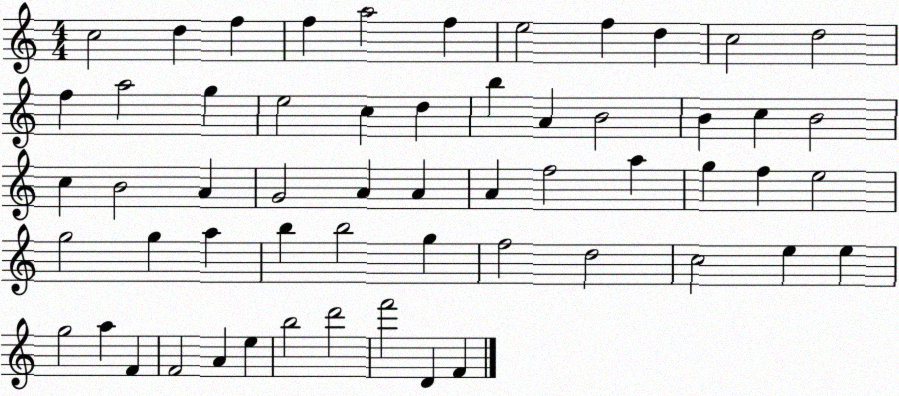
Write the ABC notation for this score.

X:1
T:
M:4/4
L:1/8
K:C
c4 d2 f2 | f2 a4 f2 | e4 f2 d2 | c4 d4 |
f2 a4 g2 | e4 c2 d2 | b2 A2 B4 | B2 c2 B4 |
c2 B4 A2 | G4 A2 A2 | A2 f4 a2 | g2 f2 e4 |
g4 g2 a2 | b2 b4 g2 | f4 d4 | c4 e2 e2 |
g4 a2 F2 | F4 A2 e2 | b4 d'4 | f'4 D2 F2 |]